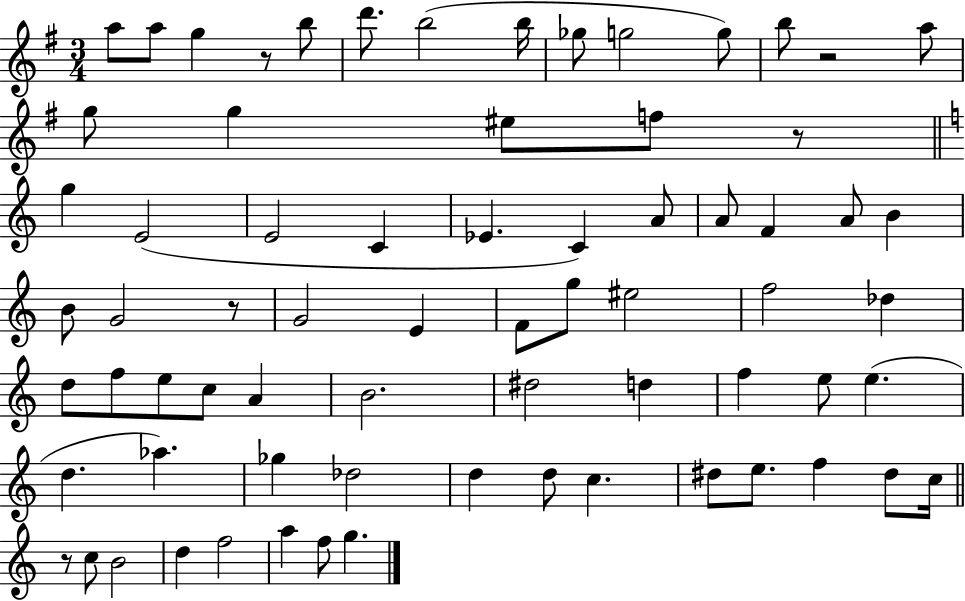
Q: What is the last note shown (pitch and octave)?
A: G5